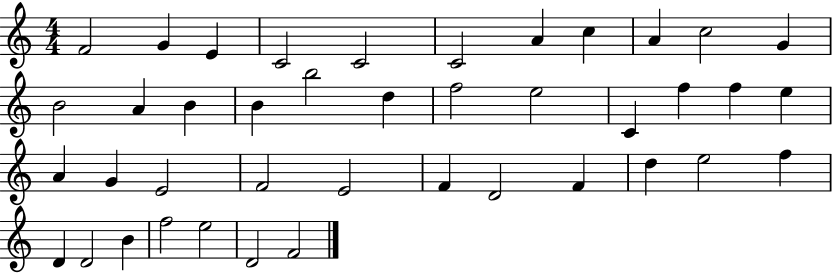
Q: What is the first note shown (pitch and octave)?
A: F4